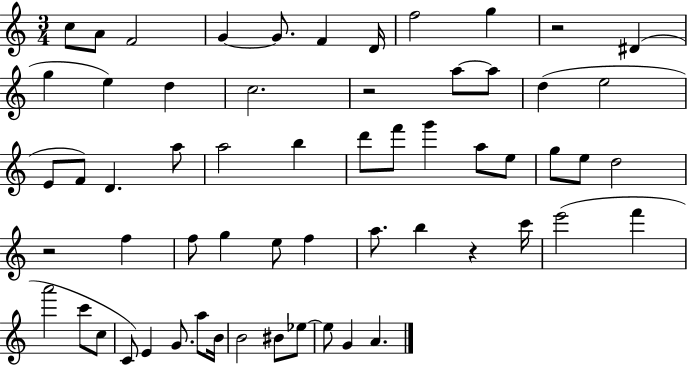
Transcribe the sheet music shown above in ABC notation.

X:1
T:
M:3/4
L:1/8
K:C
c A F4 | G2- G3/2 F2 D/2 | f4 g2 | z4 (^D2 |
g2 e2) d2 | c6 | z4 a- a | (d2 e4 |
E F) D3 a | a4 b2 | d' f' g'2 a e | g e d4 |
z4 f2 | f g2 e f2 | a3/2 b2 z2 c'/2 | (e'4 f'2 |
a'4 c' c | C) E2 G3/2 a B/2 | B4 ^B _e- | _e G2 A3 |]